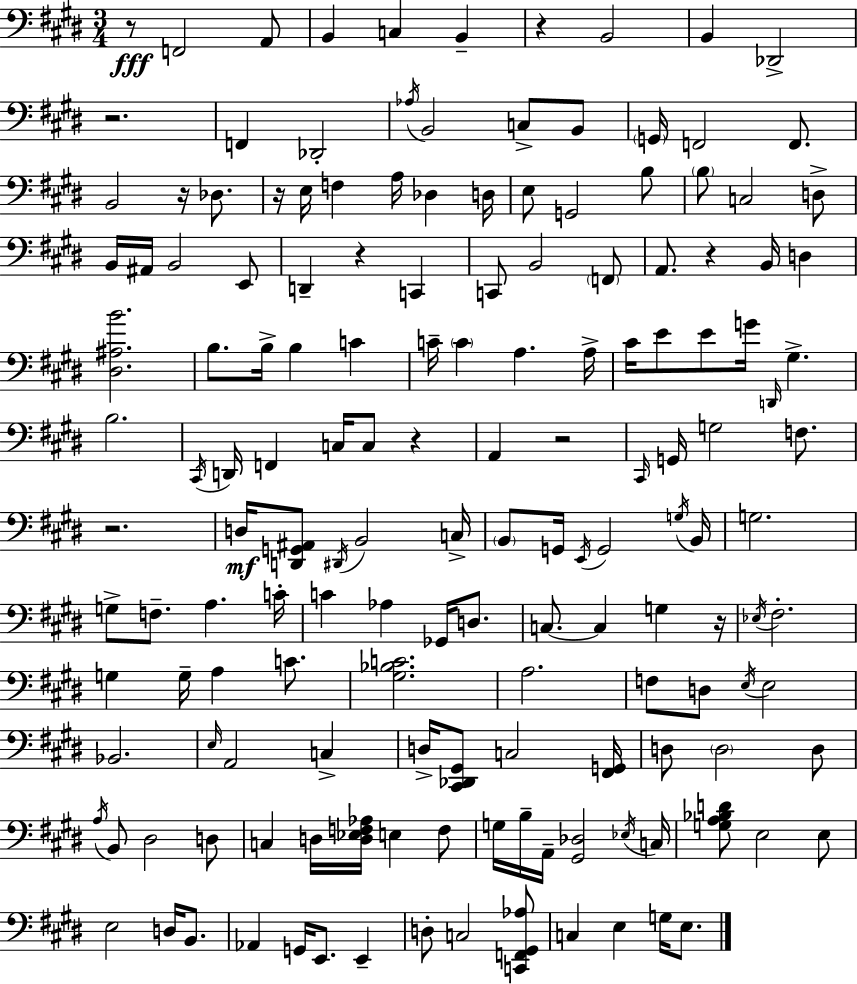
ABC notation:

X:1
T:
M:3/4
L:1/8
K:E clef=bass
!fff!z =F,,4 A,, | B,,2 =C,2 !tenuto!B,,2 | z2 B,,4 | B,,2 !accent!_D,,4 |
z6 | =F,,2 ._D,,4 | {/_A,/2} B,,4 !accent!=C, B,, | =G,,/2 =F,,4 =F,,3/2 |
B,,4 z/2 _D,3/2 | z/2 E,/2 =F,2 A,/2 _D,2 =D,/2 | E, =G,,4 B, | B, =C,4 !accent!=D, |
B,,/2 ^A,,/2 B,,4 E,, | !tenuto!=D,,2 z2 =C,,2 | =C,, B,,4 =F,, | A,,3/2 z2 B,,/2 =D,2 |
[D,^A,B]6 | B,3/2 !accent!B,/2 B,2 =C2 | !tenuto!=C/2 =C2 A,3 !accent!A,/2 | C/2 E E =G/2 {=D,,/2} !accent!^G,3 |
B,6 | {/C,,/2} =D,,/2 =F,,2 =C,/2 =C, z2 | A,,2 z4 | {C,,/2} =G,,/2 =G,4 =F,3/2 |
z6 | !mf!=D,/2 [=D,,=G,,^A,,] {/^D,,/2} B,,4 !accent!=C,/2 | B,, =G,,/2 {/E,,/2} =G,,4 {/=G,/2} B,,/2 | =G,6 |
!accent!=G, !tenuto!=F,3/2 A,3 .=C/2 | =C2 _A,2 _G,,/2 =D,3/2 | =C,3/2- =C,2 =G,2 z/2 | {/_E,/2} .F,6 |
=G,2 !tenuto!=G,/2 A,2 =C3/2 | [G,_B,=C]6 | A,6 | =F, =D, {/E,/2} E,4 |
_B,,6 | {E,/2} A,,4 !accent!=C,2 | !accent!=D,/2 [C,,_D,,G,,] =C,4 [F,,=G,,]/2 | =D, =D,4 =D, |
{/A,/2} B,, D,4 =D, | =C,2 =D,/2 [=D,_E,=F,_A,]/2 =E,2 =F, | =G,/2 !tenuto!B,/2 !tenuto!A,,/2 [^G,,_D,]4 {/_E,/2} =C,/2 | [=G,A,_B,=D] E,4 E, |
E,4 =D,/2 B,,3/2 | _A,,2 =G,,/2 E,,3/2 !tenuto!E,,2 | .=D, =C,4 [=C,,=F,,G,,_A,] | =C,2 E,2 =G,/2 E,3/2 |]